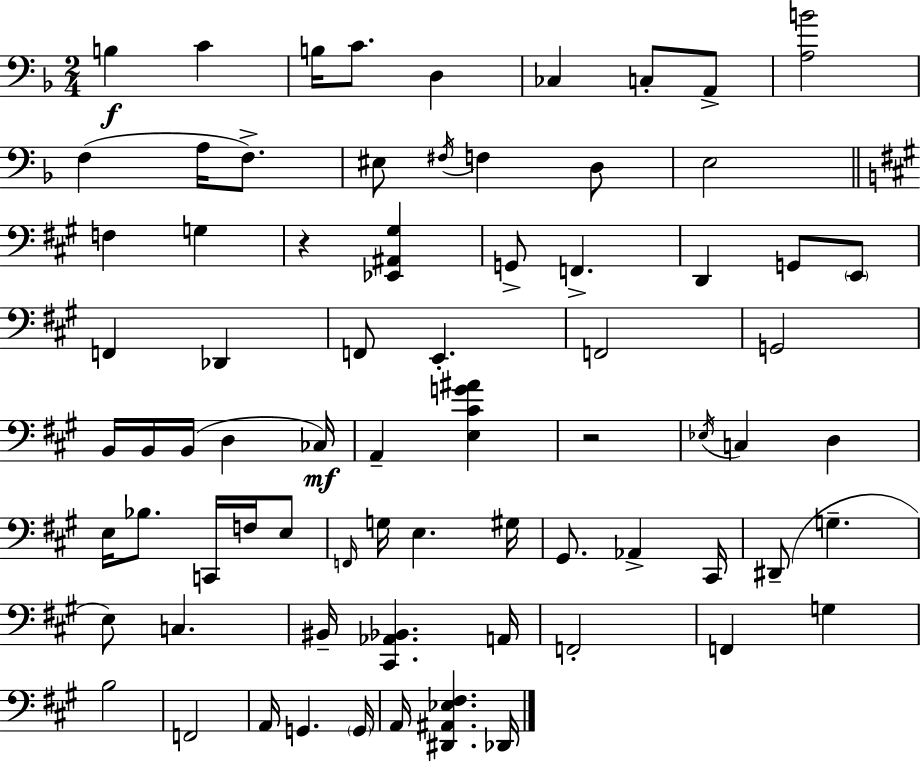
{
  \clef bass
  \numericTimeSignature
  \time 2/4
  \key d \minor
  b4\f c'4 | b16 c'8. d4 | ces4 c8-. a,8-> | <a b'>2 | \break f4( a16 f8.->) | eis8 \acciaccatura { fis16 } f4 d8 | e2 | \bar "||" \break \key a \major f4 g4 | r4 <ees, ais, gis>4 | g,8-> f,4.-> | d,4 g,8 \parenthesize e,8 | \break f,4 des,4 | f,8 e,4.-. | f,2 | g,2 | \break b,16 b,16 b,16( d4 ces16\mf) | a,4-- <e cis' g' ais'>4 | r2 | \acciaccatura { ees16 } c4 d4 | \break e16 bes8. c,16 f16 e8 | \grace { f,16 } g16 e4. gis16 | gis,8. aes,4-> cis,16 | dis,8--( g4.-- | \break e8) c4. | bis,16-- <cis, aes, bes,>4. a,16 | f,2-. | f,4 g4 | \break b2 | f,2 | a,16 g,4. \parenthesize g,16 | a,16 <dis, ais, ees fis>4. des,16 | \break \bar "|."
}